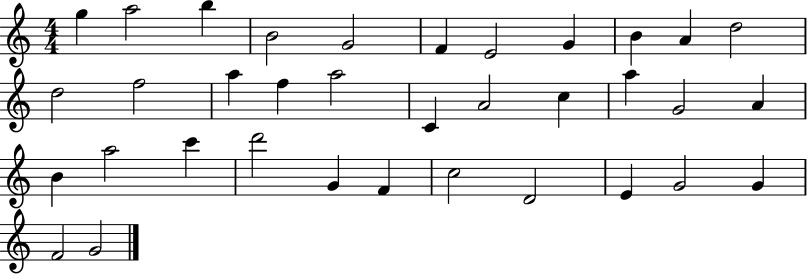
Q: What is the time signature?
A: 4/4